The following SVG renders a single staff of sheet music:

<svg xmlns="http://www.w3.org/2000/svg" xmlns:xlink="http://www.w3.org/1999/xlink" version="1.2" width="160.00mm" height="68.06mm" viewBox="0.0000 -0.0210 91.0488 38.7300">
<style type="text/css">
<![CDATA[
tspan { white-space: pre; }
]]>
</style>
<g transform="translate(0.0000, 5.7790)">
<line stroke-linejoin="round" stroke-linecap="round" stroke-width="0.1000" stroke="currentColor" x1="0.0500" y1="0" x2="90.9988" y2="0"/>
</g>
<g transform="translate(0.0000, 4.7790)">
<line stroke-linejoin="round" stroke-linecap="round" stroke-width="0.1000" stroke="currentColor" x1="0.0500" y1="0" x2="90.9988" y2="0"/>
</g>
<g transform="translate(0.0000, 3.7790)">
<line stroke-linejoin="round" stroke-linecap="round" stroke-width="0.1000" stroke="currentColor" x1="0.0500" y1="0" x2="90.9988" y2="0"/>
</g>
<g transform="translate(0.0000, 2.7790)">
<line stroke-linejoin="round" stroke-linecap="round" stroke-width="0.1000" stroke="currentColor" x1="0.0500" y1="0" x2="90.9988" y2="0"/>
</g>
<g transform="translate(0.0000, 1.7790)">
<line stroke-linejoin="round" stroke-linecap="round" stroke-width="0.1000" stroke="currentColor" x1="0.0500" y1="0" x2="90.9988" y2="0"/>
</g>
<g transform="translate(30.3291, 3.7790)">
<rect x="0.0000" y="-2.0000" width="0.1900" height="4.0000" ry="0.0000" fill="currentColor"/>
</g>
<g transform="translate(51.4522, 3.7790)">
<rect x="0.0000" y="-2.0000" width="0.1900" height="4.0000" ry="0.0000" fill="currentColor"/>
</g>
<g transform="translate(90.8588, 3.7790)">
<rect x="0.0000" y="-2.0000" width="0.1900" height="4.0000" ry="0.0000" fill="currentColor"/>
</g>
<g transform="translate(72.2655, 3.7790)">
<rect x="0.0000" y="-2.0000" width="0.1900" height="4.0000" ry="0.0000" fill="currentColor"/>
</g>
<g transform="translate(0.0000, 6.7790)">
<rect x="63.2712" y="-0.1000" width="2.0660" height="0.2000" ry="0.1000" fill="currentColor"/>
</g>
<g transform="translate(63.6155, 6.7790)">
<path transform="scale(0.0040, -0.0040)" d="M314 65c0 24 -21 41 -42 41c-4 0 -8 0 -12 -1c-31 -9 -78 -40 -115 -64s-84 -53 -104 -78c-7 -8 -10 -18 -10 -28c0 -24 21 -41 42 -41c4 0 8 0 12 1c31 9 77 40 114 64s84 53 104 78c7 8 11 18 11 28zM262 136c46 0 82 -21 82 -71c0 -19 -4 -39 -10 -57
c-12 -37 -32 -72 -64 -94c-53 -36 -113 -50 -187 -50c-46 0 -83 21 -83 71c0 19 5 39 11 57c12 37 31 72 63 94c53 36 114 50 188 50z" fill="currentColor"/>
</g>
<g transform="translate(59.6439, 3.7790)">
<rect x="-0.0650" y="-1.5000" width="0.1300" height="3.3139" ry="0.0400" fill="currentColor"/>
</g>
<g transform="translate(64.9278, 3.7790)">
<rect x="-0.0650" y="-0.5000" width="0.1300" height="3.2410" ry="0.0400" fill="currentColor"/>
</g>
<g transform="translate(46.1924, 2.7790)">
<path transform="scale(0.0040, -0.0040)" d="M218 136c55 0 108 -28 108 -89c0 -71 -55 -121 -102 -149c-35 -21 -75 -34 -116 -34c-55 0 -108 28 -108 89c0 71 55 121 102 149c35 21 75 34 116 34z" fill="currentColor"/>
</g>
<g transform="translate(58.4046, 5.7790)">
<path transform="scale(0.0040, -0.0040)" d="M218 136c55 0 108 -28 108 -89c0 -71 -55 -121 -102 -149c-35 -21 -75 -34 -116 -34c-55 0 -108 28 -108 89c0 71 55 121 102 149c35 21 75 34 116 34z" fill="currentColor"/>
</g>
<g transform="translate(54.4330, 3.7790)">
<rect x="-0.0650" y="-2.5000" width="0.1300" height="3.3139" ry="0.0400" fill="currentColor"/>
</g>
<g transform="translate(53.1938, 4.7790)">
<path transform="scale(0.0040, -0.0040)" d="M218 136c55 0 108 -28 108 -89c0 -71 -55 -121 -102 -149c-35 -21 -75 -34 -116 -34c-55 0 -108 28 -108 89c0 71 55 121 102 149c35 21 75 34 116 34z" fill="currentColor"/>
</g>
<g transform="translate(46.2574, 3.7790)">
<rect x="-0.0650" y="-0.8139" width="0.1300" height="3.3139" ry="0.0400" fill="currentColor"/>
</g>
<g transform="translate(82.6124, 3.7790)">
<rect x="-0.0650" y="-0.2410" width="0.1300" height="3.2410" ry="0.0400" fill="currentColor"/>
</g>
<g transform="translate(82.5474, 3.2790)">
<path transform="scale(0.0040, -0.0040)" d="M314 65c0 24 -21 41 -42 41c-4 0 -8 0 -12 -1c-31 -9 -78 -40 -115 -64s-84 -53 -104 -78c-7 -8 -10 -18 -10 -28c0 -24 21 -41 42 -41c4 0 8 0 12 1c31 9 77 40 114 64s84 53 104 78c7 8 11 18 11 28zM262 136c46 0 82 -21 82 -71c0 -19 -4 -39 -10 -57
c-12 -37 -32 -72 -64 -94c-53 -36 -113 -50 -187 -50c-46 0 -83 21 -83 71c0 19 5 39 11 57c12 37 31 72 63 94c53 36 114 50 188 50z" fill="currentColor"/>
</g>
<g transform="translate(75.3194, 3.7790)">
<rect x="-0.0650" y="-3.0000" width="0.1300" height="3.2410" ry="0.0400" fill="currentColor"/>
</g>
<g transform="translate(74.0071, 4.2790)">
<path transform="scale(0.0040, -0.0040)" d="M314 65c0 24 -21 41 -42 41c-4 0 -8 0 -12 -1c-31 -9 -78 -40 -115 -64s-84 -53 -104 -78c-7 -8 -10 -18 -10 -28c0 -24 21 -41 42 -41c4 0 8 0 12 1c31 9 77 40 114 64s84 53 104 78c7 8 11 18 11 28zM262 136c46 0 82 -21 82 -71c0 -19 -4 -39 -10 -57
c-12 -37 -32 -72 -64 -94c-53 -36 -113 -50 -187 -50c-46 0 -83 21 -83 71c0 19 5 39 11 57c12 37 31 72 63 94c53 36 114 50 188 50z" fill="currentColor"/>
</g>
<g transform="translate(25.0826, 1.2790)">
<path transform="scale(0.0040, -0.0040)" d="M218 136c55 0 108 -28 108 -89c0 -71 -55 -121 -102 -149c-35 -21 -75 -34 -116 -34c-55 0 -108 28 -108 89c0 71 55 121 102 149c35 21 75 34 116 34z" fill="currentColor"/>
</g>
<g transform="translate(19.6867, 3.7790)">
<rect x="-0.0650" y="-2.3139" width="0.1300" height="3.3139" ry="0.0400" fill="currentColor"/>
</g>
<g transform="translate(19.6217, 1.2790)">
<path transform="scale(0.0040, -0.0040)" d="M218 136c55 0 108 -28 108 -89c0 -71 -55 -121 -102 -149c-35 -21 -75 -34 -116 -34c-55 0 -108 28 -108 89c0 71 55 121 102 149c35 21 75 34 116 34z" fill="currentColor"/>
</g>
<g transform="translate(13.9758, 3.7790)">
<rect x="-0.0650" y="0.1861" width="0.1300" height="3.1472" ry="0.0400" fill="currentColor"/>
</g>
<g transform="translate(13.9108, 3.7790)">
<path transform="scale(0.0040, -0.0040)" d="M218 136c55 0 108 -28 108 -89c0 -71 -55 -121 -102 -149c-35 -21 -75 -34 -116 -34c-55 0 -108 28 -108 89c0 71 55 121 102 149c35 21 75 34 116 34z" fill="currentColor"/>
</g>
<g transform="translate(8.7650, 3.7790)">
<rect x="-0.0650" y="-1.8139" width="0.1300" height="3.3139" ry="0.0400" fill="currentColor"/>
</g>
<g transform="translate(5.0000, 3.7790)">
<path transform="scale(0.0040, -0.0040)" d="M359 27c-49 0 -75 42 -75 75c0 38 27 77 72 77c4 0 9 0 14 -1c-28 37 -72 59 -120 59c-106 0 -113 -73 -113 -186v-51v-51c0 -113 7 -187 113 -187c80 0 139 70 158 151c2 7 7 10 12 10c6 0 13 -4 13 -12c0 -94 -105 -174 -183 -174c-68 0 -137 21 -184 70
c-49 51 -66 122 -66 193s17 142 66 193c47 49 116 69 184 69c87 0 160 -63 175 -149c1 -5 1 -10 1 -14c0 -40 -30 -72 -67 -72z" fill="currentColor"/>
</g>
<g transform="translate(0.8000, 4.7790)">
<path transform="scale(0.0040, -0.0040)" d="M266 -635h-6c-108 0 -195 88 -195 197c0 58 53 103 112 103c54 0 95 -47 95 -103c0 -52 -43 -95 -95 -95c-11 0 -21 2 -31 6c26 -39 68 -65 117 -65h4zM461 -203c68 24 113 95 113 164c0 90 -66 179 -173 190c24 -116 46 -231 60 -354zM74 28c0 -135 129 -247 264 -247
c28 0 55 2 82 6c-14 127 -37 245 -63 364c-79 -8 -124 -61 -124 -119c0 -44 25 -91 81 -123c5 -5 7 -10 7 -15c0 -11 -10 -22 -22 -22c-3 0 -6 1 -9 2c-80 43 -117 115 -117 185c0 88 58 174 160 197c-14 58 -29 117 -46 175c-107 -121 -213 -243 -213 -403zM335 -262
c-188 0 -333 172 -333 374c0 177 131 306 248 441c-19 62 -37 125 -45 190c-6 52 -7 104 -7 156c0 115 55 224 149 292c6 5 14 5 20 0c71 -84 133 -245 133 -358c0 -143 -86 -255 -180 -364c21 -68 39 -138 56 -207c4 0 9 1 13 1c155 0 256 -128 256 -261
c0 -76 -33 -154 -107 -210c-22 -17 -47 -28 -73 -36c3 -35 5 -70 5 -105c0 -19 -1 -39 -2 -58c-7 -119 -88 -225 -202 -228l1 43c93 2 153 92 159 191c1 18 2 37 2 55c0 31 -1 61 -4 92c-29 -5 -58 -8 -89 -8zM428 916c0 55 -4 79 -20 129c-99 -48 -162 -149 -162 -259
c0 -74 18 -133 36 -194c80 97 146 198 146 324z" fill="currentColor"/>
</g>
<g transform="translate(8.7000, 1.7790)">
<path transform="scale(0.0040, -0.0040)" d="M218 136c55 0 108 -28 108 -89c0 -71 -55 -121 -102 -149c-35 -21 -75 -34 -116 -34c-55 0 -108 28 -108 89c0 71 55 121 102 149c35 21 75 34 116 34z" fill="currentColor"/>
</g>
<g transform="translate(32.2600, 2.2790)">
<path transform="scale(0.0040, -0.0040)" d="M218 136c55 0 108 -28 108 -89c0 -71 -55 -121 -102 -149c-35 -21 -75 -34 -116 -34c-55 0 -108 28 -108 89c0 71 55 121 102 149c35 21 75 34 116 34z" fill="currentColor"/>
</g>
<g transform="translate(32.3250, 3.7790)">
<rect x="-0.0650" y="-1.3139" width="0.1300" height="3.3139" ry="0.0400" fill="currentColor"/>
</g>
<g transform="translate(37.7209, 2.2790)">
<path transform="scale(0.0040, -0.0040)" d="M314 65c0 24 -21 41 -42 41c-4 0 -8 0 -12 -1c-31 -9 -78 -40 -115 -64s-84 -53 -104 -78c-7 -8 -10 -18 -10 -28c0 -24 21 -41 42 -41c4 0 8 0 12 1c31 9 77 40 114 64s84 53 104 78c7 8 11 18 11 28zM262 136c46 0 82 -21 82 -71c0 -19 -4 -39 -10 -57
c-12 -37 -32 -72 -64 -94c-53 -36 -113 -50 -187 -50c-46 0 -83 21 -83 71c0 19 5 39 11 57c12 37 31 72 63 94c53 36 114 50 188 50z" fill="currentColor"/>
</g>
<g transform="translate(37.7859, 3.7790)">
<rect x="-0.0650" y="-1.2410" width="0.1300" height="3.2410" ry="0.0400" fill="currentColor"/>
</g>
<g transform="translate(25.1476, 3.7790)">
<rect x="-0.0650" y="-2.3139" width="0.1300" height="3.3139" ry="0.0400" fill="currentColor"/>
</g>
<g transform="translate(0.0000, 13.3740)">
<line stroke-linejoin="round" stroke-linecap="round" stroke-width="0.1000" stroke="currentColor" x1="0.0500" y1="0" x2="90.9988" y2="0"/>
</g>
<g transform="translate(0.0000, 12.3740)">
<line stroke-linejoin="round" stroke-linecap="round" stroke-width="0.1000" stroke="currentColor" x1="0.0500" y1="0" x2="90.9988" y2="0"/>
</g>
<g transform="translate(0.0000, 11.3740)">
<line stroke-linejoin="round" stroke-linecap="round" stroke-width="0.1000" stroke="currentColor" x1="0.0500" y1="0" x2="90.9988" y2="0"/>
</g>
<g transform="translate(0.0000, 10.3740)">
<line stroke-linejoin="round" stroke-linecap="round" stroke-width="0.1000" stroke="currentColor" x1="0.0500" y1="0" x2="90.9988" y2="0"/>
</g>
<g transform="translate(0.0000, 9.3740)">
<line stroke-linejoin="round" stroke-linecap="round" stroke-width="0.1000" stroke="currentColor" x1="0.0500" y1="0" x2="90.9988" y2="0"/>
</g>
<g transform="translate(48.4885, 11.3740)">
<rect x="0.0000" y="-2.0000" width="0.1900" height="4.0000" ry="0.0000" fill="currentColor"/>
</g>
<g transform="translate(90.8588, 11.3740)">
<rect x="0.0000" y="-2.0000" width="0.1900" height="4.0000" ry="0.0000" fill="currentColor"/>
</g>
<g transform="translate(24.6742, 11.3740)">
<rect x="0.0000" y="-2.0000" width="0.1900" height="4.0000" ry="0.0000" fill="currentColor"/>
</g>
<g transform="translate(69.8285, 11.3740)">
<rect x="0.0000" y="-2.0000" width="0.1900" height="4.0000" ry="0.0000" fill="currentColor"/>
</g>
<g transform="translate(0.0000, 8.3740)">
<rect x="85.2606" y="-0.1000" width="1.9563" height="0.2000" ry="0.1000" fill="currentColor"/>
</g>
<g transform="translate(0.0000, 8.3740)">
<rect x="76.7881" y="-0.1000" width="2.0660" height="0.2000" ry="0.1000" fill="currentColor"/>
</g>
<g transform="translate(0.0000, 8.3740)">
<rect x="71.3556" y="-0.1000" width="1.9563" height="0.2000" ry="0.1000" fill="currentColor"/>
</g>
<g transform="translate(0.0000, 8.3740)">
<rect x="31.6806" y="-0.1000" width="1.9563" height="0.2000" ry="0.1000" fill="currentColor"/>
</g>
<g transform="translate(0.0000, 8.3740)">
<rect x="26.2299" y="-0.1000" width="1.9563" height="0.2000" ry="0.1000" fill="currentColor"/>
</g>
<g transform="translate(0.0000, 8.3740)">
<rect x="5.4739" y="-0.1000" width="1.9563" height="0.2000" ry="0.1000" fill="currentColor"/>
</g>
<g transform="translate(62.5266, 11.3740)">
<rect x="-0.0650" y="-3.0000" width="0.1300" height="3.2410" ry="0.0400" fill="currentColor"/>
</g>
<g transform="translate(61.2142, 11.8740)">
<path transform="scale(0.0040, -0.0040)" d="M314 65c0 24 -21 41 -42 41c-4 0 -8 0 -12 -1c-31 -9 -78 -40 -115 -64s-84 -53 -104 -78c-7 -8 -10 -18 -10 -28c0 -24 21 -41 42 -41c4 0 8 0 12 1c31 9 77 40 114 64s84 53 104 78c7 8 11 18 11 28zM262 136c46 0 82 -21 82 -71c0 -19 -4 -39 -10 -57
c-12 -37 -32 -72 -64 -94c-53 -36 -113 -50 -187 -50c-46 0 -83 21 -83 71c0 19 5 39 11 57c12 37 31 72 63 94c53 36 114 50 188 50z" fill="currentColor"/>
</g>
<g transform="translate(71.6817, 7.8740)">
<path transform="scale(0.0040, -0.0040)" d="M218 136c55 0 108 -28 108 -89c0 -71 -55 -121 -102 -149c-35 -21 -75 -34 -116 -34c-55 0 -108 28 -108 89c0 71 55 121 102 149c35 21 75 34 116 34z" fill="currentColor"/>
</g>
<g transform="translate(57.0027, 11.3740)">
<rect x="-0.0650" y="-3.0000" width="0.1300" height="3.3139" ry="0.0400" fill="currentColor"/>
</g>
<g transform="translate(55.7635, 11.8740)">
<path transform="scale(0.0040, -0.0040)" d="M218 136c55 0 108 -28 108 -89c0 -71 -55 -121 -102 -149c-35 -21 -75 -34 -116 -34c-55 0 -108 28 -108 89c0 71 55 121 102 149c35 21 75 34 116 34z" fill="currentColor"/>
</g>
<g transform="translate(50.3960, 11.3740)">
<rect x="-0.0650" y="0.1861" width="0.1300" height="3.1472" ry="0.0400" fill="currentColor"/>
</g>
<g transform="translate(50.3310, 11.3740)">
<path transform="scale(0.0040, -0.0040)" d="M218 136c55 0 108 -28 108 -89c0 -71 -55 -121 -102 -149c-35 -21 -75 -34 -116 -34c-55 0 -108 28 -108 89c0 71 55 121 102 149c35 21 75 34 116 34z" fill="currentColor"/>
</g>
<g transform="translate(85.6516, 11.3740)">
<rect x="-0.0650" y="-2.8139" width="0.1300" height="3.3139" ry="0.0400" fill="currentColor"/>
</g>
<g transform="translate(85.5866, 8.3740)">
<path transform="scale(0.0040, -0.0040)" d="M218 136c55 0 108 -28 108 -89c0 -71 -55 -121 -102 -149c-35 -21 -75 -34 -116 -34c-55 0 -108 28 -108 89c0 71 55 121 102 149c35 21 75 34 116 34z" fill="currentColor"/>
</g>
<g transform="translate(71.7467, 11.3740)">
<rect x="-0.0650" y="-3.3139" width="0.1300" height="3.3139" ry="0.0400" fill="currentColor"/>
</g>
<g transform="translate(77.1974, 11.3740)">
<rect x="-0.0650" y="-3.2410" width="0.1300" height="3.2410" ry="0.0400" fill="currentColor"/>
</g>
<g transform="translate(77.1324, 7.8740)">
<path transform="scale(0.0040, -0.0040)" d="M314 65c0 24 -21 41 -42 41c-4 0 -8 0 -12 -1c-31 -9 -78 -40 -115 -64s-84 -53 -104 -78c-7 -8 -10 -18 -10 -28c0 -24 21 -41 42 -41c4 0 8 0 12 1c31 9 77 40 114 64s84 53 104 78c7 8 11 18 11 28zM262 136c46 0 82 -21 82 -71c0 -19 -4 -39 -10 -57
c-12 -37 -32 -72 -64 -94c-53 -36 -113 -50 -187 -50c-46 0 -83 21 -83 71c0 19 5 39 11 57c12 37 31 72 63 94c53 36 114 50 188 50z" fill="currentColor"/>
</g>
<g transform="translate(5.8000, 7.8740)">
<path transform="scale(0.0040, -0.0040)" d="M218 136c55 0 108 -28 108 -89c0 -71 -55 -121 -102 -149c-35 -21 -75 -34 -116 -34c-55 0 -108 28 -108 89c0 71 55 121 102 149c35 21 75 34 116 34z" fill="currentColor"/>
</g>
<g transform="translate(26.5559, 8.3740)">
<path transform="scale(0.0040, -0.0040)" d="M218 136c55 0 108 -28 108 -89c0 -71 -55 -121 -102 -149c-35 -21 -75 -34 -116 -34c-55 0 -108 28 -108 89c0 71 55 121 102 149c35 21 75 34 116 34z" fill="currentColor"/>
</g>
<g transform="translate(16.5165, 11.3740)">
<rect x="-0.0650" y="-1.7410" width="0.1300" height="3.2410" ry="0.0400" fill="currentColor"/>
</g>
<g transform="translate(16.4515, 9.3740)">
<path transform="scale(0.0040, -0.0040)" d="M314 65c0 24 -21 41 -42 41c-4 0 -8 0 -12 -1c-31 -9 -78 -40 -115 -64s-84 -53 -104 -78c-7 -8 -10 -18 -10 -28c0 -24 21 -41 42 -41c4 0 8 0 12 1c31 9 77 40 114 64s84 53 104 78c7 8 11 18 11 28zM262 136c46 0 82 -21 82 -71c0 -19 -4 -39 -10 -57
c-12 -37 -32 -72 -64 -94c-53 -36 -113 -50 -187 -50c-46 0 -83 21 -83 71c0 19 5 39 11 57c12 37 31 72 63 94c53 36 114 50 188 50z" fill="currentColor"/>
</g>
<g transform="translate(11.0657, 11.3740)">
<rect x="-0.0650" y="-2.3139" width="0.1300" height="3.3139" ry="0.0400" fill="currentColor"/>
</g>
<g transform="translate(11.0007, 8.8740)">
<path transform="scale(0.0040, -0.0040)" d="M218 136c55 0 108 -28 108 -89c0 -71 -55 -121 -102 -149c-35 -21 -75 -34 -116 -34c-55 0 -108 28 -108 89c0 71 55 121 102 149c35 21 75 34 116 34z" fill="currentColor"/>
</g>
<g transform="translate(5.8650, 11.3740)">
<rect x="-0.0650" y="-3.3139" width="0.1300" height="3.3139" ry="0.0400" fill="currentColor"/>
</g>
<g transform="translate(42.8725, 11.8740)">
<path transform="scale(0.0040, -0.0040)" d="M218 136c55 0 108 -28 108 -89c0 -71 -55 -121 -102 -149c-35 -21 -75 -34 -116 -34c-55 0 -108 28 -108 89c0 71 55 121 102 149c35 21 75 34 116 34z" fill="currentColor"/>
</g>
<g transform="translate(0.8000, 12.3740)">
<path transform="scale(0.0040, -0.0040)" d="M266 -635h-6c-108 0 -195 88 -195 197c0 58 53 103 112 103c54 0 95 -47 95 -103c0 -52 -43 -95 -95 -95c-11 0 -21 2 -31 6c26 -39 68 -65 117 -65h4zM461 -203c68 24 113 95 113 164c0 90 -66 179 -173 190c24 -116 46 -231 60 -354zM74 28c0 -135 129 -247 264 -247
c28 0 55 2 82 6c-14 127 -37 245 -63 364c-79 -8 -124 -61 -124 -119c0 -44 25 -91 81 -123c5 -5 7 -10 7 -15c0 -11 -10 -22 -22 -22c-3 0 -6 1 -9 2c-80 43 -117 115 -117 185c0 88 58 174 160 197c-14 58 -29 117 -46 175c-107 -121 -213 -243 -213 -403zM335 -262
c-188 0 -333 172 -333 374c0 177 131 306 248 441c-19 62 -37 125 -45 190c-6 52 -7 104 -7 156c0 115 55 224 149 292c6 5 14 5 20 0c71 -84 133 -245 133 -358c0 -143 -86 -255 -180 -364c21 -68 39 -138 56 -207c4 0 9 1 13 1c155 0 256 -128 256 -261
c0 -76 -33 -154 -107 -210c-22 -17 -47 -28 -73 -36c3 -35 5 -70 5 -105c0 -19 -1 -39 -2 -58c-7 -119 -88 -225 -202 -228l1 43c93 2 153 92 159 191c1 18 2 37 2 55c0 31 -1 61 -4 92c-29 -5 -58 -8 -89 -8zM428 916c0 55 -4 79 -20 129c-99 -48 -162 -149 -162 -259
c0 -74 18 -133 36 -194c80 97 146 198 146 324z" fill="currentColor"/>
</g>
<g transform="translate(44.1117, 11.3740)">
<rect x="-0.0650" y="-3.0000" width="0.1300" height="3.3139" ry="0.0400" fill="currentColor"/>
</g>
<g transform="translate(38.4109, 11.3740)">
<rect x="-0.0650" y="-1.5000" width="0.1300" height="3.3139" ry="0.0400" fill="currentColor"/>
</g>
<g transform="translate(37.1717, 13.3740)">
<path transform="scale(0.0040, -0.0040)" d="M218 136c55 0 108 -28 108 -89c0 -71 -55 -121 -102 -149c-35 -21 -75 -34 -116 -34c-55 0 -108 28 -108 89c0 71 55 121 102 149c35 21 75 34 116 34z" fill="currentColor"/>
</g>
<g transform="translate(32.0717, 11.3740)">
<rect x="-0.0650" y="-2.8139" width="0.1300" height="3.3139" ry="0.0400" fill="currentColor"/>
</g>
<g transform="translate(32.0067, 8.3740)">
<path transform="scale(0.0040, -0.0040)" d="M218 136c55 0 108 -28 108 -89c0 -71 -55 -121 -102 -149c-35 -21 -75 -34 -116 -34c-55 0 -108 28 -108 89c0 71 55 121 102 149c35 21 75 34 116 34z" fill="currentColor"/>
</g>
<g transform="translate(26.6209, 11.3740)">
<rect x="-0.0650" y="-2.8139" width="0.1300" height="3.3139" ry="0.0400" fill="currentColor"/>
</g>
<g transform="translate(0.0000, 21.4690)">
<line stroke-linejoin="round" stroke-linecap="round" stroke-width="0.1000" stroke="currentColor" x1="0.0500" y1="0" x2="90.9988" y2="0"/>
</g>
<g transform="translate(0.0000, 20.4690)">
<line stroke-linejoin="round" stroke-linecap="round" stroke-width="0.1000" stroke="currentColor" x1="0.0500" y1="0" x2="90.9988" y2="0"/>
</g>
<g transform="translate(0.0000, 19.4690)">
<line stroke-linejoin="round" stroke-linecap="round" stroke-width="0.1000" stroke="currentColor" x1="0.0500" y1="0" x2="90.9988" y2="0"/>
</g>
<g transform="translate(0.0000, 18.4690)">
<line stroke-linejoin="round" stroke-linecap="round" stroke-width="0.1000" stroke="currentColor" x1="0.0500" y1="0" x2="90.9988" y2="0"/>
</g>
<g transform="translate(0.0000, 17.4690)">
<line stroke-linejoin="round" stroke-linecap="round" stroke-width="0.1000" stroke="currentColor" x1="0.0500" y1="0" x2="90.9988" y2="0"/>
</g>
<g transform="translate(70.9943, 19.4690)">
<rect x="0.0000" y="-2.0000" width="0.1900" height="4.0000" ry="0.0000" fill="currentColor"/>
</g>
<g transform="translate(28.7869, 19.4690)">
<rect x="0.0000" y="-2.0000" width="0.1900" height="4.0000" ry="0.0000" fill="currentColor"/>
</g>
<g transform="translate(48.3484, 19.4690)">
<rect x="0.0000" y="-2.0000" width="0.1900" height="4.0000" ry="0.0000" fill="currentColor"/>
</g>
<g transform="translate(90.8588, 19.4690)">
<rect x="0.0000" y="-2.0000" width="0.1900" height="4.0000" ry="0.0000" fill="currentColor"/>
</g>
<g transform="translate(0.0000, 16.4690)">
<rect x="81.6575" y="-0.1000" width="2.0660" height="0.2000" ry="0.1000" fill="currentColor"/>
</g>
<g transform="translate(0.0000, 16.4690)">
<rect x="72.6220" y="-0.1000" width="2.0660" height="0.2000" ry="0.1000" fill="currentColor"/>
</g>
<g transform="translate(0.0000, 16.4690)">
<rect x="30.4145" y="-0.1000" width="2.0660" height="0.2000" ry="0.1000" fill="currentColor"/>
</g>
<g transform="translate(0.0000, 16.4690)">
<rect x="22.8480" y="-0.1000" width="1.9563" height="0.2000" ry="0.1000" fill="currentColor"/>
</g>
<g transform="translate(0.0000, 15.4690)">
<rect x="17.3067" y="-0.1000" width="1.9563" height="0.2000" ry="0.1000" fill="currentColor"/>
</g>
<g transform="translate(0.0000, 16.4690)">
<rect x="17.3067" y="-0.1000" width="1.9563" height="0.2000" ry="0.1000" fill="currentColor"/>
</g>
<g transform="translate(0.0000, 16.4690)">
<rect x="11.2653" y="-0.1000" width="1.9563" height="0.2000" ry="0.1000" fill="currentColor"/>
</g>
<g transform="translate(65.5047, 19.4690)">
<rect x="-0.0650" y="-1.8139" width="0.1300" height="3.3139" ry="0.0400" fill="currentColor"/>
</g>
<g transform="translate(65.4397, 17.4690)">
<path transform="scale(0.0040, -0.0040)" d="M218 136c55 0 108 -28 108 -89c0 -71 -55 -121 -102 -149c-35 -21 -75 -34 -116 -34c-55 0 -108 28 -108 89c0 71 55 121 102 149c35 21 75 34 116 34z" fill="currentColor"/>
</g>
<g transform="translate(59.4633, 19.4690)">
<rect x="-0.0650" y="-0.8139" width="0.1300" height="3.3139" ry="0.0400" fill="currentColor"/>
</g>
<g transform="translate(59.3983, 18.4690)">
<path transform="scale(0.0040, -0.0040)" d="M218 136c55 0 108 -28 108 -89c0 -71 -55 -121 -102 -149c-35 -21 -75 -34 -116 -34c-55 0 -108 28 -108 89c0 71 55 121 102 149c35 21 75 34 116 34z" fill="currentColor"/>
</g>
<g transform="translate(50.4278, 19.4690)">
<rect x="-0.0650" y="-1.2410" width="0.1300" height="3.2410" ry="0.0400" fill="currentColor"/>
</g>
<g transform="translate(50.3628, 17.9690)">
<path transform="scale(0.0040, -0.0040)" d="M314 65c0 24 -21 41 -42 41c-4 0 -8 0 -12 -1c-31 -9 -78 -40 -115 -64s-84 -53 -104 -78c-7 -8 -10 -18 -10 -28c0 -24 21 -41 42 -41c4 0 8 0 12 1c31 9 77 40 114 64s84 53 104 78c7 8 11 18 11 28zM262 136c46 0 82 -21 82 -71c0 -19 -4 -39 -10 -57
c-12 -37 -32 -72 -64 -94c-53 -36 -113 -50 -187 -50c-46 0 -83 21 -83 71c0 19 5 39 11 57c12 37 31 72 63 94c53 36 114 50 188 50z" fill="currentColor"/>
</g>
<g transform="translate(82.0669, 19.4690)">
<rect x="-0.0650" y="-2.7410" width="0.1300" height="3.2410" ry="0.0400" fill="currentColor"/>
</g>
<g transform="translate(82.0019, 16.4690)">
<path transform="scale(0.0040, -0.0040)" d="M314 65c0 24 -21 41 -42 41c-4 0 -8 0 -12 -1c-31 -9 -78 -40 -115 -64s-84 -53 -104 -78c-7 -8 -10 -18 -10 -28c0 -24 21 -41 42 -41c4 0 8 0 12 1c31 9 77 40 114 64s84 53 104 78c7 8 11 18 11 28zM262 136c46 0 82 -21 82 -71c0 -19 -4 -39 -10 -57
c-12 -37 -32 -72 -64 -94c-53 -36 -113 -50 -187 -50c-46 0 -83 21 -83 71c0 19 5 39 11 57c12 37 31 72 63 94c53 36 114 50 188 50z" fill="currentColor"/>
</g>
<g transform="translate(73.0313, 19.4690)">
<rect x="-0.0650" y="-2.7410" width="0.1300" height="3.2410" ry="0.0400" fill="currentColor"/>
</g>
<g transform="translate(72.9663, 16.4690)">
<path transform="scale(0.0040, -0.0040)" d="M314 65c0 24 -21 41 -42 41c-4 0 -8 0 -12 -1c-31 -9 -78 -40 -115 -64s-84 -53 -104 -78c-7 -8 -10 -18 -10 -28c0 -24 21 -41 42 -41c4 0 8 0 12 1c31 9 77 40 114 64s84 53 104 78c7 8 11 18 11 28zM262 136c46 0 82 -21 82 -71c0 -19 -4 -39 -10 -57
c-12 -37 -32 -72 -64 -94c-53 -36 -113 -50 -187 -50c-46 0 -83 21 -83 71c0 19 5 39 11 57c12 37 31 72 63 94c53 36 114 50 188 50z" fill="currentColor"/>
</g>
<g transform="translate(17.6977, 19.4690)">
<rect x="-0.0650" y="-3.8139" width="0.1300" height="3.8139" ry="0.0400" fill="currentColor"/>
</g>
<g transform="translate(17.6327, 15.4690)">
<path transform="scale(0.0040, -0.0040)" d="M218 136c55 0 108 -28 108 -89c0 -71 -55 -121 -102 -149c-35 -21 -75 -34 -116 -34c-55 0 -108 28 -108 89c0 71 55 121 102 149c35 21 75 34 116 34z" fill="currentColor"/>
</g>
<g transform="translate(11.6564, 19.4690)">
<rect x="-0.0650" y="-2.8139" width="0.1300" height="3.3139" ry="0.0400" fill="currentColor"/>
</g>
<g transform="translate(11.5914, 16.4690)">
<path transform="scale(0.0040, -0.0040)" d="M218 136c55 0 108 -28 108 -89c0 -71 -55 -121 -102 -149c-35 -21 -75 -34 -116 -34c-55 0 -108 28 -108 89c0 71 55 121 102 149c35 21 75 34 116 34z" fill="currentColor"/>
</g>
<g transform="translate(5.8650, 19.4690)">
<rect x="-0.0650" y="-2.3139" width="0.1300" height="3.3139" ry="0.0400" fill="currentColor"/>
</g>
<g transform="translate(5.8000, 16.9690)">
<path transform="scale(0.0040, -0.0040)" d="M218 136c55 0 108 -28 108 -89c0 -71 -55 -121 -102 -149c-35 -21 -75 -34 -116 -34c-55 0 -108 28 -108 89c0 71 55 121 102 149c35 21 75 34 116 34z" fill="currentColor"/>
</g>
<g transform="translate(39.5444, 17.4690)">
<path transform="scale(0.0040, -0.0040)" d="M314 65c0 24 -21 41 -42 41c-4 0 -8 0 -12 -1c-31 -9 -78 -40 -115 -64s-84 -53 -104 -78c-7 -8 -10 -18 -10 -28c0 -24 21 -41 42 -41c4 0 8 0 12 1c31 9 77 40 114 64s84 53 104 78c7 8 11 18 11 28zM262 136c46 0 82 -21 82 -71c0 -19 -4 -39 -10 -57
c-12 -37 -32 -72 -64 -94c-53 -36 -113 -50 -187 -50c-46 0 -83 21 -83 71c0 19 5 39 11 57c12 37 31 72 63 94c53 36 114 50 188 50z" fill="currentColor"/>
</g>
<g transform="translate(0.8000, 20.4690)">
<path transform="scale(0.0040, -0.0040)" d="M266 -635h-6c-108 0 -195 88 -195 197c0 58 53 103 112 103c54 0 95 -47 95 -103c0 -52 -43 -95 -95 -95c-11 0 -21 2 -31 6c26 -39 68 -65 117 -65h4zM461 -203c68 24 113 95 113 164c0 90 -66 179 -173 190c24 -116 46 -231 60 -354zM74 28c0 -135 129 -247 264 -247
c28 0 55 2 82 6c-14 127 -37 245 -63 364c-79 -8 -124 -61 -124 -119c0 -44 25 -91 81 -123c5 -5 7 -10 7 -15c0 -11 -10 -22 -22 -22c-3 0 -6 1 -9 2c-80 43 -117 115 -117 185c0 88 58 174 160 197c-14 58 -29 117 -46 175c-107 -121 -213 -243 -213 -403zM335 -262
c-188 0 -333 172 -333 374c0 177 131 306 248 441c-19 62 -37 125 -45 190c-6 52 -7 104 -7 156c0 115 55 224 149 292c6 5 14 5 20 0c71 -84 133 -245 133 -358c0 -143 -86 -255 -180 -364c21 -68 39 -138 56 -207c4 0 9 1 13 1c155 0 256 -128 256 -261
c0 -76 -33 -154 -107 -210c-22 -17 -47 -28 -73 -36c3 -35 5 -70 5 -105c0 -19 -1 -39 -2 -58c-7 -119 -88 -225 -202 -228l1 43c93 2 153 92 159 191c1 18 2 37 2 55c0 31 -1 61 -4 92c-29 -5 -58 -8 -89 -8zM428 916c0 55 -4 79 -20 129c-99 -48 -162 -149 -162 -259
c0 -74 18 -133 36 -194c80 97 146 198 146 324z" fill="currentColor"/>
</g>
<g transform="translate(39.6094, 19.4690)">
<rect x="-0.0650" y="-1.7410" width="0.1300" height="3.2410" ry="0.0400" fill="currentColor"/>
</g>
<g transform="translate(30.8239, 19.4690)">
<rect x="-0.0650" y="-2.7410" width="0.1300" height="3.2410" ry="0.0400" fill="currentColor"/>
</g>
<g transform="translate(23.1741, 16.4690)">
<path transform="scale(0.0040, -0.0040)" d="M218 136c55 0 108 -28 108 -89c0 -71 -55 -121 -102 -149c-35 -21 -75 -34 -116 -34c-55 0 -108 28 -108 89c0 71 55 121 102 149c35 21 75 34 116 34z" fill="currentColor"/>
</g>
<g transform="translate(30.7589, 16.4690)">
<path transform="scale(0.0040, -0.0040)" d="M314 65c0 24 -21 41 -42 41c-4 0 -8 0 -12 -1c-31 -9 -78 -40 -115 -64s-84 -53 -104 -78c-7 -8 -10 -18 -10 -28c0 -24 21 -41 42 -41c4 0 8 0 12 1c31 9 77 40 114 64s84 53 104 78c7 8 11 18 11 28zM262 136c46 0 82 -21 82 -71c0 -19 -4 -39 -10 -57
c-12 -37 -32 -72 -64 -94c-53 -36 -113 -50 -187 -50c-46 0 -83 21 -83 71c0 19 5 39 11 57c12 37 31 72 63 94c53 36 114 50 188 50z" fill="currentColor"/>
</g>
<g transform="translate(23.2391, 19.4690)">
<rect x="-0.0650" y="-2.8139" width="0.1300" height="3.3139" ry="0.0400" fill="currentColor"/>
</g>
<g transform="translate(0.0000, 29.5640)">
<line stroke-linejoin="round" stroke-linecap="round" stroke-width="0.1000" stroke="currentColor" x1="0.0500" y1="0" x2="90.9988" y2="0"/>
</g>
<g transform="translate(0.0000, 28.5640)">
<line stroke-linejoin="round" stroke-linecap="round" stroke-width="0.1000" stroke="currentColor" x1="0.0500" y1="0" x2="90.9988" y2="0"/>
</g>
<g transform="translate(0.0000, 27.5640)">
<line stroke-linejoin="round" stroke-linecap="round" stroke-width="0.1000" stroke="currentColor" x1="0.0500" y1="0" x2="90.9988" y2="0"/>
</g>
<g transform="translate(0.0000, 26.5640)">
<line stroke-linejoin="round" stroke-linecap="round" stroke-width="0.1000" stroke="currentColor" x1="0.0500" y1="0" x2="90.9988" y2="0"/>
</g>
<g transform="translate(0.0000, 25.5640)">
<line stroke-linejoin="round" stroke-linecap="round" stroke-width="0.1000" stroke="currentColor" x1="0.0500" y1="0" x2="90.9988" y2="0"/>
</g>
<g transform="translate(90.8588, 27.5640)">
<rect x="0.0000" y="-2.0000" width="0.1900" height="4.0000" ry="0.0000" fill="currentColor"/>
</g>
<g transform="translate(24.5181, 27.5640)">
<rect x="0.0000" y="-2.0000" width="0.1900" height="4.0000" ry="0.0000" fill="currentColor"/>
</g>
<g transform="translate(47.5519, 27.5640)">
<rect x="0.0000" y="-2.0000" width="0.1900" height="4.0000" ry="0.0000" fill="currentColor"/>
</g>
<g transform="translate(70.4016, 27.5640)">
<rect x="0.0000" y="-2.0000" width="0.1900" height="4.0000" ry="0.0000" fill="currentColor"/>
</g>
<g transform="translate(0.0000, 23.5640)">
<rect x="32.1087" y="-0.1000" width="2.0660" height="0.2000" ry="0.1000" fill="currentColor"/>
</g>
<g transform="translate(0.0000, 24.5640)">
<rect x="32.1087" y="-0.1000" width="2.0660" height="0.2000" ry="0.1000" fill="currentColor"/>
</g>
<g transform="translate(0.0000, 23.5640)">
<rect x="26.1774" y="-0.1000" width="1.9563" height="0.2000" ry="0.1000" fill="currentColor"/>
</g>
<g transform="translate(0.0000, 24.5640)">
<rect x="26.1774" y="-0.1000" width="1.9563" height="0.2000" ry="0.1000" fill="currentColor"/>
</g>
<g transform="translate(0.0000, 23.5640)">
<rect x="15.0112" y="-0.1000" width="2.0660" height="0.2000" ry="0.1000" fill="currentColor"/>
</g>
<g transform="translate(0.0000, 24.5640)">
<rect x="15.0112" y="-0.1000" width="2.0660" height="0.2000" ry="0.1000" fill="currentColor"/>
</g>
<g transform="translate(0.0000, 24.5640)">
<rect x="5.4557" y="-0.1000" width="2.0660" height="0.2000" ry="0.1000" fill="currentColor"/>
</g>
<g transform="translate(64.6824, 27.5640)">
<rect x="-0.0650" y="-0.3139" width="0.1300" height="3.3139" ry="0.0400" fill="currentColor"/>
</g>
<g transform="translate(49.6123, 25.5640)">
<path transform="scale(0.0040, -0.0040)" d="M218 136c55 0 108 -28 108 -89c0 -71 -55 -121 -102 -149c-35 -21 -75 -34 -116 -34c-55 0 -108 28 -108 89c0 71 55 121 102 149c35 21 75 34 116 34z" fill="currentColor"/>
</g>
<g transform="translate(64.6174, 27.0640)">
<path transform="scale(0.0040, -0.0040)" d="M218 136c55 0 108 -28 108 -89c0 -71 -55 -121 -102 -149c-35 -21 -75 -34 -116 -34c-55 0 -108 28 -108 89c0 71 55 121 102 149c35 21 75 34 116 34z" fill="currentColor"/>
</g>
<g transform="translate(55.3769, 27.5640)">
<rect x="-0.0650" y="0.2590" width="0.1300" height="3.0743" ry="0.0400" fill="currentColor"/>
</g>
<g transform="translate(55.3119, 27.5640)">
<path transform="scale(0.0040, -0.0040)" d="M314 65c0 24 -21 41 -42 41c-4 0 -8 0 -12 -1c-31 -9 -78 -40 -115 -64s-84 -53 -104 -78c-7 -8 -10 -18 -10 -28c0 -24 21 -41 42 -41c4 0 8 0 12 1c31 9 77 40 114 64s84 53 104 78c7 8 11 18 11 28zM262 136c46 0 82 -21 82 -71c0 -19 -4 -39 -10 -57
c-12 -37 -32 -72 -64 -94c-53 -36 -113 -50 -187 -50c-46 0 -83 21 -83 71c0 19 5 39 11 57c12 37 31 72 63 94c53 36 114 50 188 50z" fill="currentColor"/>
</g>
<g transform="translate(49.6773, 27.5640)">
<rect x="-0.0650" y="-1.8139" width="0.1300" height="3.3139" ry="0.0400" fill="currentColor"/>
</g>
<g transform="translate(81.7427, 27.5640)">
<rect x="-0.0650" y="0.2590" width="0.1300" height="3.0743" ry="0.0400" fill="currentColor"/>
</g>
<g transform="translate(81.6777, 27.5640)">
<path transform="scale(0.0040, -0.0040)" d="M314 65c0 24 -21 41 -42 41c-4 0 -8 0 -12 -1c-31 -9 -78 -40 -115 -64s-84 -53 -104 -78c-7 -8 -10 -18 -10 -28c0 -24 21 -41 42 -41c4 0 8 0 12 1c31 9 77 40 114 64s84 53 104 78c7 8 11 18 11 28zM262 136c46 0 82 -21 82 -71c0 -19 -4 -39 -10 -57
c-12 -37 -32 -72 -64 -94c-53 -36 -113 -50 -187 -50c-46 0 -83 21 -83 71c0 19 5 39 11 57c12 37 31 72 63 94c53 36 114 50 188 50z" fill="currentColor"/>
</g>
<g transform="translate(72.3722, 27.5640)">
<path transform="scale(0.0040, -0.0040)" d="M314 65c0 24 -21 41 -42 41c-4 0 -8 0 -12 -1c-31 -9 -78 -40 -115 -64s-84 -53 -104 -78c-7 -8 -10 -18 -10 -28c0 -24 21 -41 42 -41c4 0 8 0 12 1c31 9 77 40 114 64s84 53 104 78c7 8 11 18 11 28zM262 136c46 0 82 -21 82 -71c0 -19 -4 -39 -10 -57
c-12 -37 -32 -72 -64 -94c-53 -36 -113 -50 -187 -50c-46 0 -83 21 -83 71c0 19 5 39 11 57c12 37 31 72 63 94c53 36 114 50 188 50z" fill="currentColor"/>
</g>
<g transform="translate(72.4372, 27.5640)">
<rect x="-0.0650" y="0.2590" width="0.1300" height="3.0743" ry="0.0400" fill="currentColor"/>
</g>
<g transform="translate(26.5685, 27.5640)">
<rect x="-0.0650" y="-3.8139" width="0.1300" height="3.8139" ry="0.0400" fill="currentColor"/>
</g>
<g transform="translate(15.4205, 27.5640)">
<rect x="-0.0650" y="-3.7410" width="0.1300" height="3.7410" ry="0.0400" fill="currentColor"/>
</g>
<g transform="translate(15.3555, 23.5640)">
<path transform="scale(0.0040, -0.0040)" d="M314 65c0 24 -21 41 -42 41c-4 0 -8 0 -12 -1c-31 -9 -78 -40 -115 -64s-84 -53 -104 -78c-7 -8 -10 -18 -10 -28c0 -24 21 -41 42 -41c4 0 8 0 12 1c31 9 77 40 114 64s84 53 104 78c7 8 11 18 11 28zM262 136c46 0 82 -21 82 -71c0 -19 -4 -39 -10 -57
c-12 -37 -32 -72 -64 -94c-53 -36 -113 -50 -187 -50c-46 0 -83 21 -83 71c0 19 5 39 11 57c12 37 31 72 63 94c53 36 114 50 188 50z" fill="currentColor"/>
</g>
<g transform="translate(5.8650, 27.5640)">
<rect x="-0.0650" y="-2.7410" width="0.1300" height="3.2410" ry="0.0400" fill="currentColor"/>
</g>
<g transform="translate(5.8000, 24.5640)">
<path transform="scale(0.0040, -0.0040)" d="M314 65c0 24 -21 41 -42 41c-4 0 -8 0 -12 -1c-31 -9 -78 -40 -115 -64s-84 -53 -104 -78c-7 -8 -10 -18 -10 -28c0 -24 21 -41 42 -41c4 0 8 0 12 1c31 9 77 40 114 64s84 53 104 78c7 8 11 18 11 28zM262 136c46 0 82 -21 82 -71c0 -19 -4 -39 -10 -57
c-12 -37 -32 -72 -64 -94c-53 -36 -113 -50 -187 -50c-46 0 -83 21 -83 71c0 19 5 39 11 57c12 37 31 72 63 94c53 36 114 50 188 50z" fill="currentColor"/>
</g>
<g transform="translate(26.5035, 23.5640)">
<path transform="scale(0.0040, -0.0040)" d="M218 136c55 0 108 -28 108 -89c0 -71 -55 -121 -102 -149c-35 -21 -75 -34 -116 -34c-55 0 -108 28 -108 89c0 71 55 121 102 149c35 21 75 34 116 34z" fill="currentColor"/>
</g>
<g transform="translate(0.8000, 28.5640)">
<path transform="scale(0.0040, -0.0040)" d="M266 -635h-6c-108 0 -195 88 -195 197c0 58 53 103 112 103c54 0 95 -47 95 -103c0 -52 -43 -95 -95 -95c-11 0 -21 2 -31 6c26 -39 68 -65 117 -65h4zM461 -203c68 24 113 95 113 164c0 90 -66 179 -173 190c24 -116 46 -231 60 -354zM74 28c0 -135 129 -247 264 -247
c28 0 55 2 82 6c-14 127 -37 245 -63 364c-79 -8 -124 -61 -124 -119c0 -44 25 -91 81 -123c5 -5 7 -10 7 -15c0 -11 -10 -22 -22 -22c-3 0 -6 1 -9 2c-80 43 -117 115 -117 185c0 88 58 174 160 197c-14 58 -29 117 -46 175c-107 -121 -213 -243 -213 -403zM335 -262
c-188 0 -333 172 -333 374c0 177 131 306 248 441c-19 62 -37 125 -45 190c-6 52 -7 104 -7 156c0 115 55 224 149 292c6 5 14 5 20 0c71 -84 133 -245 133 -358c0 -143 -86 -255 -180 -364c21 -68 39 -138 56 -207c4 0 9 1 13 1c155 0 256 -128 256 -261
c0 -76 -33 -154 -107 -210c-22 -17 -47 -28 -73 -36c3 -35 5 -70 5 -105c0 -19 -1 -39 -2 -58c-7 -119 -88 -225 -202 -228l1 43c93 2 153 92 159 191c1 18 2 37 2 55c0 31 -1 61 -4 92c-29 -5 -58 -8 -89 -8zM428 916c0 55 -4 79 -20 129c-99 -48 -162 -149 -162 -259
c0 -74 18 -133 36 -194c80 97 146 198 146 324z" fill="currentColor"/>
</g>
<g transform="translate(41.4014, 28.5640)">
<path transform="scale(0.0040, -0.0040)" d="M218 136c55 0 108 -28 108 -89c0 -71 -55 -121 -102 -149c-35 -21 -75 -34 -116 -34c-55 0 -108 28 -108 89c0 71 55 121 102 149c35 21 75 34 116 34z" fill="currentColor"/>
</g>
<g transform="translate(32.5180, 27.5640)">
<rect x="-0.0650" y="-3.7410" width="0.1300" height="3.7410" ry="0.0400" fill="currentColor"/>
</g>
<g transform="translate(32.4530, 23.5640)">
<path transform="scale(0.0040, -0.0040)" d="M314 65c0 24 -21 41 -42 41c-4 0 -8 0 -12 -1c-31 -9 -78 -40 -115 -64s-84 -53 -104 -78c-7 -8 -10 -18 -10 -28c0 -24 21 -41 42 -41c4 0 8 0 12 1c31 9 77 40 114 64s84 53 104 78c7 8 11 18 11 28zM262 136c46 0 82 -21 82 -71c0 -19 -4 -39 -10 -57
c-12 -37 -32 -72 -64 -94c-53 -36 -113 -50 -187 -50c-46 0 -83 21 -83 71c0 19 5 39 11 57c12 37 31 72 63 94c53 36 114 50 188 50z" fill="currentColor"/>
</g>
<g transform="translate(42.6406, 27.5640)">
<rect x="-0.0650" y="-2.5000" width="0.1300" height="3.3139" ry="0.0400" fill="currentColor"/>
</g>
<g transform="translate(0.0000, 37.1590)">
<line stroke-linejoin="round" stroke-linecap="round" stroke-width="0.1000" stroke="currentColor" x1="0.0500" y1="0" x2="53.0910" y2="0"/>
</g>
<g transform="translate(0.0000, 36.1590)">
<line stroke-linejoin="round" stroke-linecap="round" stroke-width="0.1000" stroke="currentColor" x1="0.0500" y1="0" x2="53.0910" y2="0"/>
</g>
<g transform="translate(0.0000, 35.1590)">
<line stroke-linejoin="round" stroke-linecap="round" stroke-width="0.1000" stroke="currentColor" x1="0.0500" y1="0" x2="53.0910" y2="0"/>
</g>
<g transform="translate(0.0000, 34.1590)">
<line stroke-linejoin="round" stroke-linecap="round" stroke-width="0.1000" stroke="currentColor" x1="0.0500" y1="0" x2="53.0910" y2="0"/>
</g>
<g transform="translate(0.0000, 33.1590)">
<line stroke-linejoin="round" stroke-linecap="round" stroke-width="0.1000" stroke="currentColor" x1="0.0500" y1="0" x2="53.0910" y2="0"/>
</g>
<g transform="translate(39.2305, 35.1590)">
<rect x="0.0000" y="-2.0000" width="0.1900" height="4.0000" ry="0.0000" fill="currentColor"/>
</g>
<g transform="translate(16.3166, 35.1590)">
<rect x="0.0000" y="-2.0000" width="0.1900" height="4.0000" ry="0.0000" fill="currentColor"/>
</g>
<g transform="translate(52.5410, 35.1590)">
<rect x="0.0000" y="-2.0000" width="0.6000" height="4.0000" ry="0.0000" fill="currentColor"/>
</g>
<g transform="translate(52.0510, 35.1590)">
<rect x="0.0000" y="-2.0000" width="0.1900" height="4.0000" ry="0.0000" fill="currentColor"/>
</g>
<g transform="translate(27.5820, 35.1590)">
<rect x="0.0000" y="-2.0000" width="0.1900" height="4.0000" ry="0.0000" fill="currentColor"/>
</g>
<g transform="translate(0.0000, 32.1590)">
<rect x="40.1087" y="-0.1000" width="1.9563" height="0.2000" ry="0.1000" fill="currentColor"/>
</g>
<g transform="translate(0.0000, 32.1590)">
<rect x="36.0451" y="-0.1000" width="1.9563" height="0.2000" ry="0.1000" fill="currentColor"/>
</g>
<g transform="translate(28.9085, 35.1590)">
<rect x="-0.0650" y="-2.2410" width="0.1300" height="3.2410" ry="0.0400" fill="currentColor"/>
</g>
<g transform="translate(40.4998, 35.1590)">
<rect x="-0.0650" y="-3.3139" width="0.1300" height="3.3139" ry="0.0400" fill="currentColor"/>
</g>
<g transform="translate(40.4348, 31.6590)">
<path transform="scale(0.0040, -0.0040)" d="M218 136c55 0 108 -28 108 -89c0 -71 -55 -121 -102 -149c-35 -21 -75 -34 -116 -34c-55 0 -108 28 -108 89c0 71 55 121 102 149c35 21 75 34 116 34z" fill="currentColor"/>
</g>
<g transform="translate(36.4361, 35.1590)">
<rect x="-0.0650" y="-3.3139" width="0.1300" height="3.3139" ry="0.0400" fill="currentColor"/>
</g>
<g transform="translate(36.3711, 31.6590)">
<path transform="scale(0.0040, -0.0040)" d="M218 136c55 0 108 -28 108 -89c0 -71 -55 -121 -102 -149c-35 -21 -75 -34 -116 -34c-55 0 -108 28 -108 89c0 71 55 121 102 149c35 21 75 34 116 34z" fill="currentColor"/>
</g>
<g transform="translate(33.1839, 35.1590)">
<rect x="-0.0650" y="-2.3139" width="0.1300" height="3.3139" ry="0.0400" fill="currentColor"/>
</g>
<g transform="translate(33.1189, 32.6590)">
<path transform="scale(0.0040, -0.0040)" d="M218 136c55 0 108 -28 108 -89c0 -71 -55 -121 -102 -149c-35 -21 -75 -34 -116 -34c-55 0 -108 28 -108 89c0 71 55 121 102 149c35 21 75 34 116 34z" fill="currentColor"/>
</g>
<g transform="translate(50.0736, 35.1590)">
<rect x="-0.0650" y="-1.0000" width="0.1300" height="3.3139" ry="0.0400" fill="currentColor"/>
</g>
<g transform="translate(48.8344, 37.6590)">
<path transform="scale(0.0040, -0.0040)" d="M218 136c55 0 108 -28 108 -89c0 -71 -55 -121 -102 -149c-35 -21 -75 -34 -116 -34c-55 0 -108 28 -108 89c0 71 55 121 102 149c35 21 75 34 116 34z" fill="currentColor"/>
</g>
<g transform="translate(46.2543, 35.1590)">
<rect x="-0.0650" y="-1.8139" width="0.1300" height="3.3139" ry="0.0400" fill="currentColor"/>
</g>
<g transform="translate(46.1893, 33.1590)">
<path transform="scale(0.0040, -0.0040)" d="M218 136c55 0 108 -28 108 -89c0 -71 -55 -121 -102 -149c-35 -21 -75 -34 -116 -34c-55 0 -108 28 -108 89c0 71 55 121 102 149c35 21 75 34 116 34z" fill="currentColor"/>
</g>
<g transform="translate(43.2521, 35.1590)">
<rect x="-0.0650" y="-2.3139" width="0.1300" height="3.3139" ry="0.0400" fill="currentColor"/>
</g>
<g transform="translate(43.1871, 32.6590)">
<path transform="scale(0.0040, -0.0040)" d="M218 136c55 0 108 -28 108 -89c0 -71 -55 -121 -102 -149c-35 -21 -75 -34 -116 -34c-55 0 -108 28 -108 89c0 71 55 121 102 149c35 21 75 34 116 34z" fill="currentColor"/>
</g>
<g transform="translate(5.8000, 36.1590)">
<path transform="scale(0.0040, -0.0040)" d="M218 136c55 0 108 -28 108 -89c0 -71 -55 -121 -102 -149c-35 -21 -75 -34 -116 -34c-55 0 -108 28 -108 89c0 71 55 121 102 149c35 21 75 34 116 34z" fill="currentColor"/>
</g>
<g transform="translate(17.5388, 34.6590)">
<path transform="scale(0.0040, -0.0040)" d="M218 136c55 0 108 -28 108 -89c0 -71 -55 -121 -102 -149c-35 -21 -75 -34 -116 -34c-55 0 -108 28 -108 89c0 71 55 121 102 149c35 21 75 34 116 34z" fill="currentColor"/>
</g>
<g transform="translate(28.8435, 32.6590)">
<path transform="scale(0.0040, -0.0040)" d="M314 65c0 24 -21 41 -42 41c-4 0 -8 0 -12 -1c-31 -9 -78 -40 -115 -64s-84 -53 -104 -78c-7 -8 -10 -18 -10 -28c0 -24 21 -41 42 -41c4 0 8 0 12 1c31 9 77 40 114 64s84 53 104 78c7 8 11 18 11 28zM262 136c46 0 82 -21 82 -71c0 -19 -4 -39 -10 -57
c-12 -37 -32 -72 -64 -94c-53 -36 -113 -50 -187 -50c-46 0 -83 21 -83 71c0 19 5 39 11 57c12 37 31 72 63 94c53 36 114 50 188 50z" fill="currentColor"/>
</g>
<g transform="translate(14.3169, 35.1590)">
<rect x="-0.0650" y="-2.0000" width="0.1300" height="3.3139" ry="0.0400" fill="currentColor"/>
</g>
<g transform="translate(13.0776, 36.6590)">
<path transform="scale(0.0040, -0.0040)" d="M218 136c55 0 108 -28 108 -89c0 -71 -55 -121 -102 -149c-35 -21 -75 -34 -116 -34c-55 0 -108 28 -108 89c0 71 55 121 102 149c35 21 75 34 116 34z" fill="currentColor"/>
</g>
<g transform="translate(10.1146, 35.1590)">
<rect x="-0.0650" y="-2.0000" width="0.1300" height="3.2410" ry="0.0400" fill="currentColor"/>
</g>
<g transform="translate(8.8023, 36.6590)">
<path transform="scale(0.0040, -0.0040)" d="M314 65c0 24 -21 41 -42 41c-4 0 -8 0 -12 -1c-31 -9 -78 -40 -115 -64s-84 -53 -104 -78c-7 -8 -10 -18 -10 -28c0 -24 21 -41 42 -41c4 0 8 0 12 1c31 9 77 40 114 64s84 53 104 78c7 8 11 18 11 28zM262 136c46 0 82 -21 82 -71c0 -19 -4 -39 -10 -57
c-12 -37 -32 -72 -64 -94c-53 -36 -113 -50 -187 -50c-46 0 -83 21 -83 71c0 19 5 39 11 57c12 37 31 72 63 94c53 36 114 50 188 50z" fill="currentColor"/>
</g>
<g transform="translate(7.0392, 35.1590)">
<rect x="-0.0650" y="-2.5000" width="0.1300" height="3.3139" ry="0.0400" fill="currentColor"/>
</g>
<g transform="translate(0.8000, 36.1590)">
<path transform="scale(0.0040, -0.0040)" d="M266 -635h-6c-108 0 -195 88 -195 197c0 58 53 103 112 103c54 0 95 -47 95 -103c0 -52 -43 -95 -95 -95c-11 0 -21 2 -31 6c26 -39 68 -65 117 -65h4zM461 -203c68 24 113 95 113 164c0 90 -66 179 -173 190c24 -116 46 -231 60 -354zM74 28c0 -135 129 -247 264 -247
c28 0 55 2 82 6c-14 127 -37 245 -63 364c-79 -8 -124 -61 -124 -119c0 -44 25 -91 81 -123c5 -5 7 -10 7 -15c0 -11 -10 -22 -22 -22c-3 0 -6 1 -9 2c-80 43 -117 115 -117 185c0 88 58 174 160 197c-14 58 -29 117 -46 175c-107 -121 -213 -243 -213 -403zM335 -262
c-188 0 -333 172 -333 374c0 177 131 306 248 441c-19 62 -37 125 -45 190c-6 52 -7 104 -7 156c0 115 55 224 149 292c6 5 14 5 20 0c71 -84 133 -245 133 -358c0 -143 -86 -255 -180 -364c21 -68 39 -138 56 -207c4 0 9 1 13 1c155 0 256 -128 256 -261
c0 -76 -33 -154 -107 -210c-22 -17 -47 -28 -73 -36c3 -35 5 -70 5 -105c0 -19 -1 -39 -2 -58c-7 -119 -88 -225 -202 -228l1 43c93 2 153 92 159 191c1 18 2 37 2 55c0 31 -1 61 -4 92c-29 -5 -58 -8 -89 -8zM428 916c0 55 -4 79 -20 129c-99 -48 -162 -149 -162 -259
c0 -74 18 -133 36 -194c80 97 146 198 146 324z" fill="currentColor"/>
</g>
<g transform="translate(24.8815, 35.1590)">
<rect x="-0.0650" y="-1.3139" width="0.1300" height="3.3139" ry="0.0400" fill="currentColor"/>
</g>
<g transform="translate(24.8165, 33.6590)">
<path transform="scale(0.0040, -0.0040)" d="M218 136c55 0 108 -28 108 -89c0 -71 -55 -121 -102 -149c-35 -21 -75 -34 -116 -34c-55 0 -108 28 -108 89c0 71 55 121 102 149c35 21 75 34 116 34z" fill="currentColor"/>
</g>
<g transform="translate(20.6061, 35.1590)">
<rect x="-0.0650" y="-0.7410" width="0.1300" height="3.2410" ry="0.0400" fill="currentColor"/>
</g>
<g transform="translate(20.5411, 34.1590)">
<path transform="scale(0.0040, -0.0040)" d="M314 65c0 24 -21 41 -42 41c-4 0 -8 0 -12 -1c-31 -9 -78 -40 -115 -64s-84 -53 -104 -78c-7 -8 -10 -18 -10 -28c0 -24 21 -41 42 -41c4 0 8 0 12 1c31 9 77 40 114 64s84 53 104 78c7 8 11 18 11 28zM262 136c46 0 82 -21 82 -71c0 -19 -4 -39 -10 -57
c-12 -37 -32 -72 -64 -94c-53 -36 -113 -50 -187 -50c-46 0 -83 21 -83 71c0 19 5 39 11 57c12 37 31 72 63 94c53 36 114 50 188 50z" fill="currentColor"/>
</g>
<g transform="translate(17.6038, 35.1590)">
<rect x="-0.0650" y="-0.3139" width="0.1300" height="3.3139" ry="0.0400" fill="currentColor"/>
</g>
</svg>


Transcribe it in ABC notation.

X:1
T:
M:C
L:1/8
K:C
f2 B2 g2 g2 | e2 e4 d2 | G2 E2 C4 | A4 c4 |
b2 g2 f4 | a2 a2 E2 A2 | B2 A2 A4 | b2 b4 a2 |
g2 a2 c'2 a2 | a4 f4 | e4 d2 f2 | a4 a4 |
a4 c'4 | c'2 c'4 G2 | f2 B4 c2 | B4 B4 |
G2 F4 F2 | c2 d4 e2 | g4 g2 b2 | b2 g2 f2 D2 |]